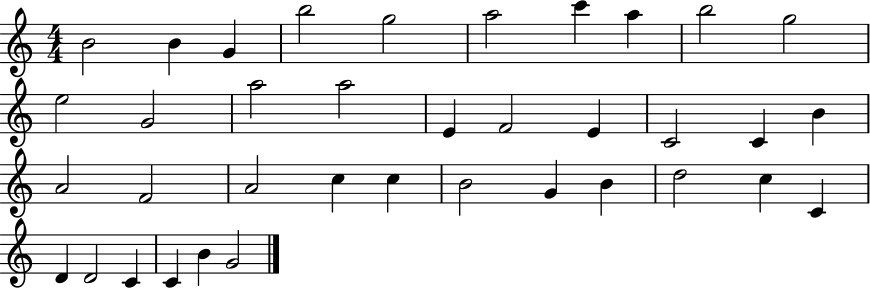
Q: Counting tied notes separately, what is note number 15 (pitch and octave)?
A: E4